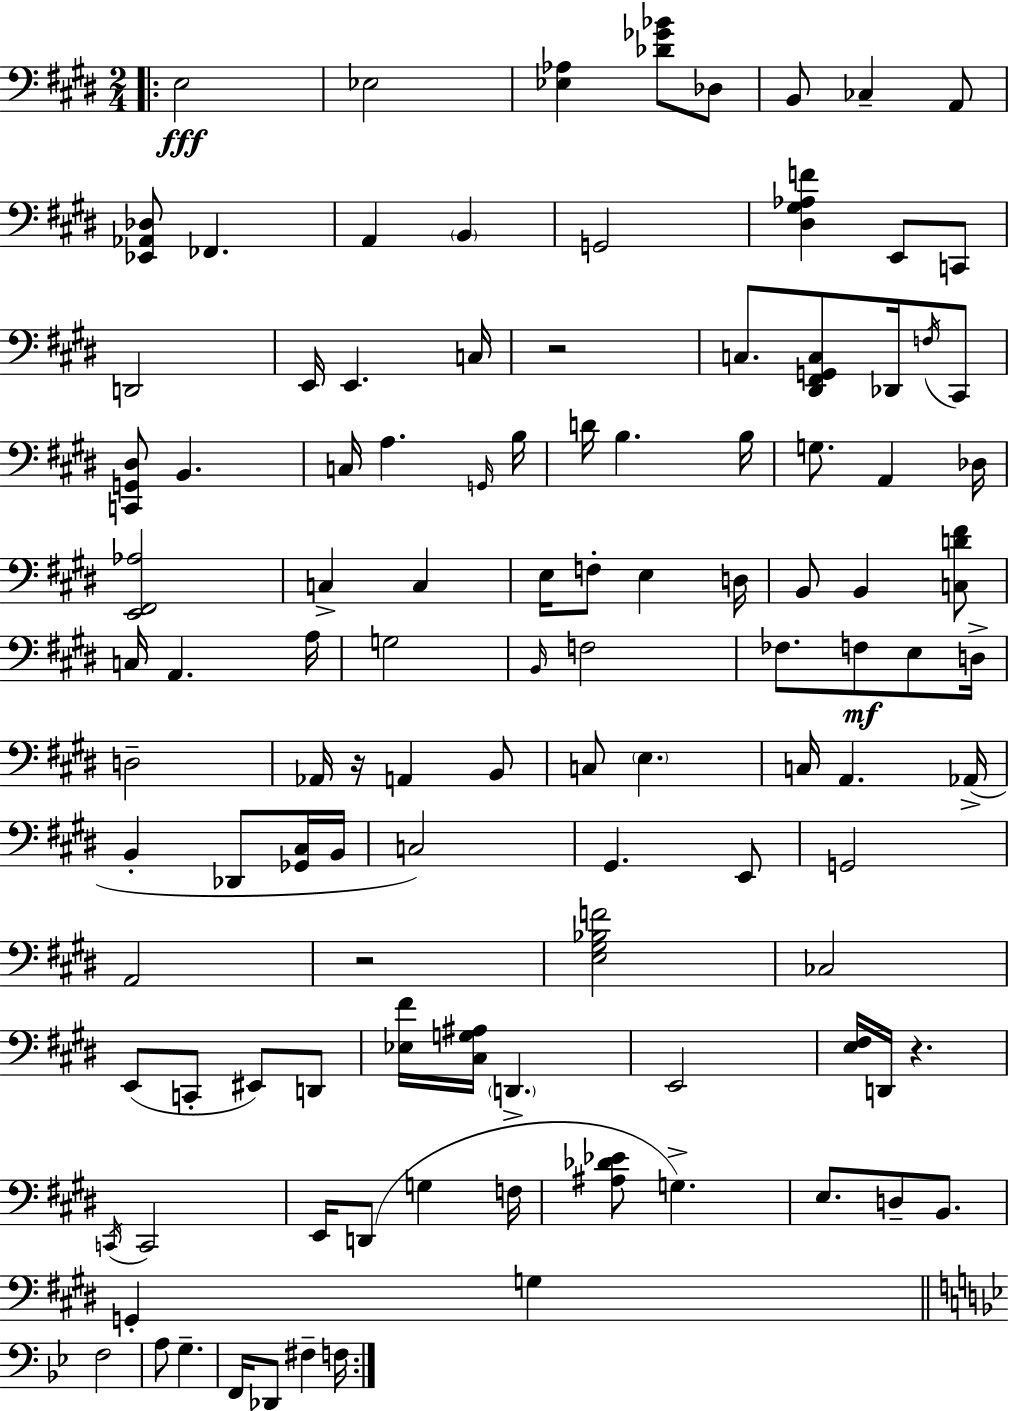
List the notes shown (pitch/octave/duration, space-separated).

E3/h Eb3/h [Eb3,Ab3]/q [Db4,Gb4,Bb4]/e Db3/e B2/e Cb3/q A2/e [Eb2,Ab2,Db3]/e Fb2/q. A2/q B2/q G2/h [D#3,G#3,Ab3,F4]/q E2/e C2/e D2/h E2/s E2/q. C3/s R/h C3/e. [D#2,F#2,G2,C3]/e Db2/s {F3/s} C#2/e [C2,G2,D#3]/e B2/q. C3/s A3/q. {G2/s} B3/s D4/s B3/q. B3/s G3/e. A2/q Db3/s [E2,F#2,Ab3]/h C3/q C3/q E3/s F3/e E3/q D3/s B2/e B2/q [C3,D4,F#4]/e C3/s A2/q. A3/s G3/h {B2/s} F3/h Fb3/e. F3/e E3/e D3/s D3/h Ab2/s R/s A2/q B2/e C3/e E3/q. C3/s A2/q. Ab2/s B2/q Db2/e [Gb2,C#3]/s B2/s C3/h G#2/q. E2/e G2/h A2/h R/h [E3,G#3,Bb3,F4]/h Cb3/h E2/e C2/e E#2/e D2/e [Eb3,F#4]/s [C#3,G3,A#3]/s D2/q. E2/h [E3,F#3]/s D2/s R/q. {C2/s} C2/h E2/s D2/e G3/q F3/s [A#3,Db4,Eb4]/e G3/q. E3/e. D3/e B2/e. G2/q G3/q F3/h A3/e G3/q. F2/s Db2/e F#3/q F3/s